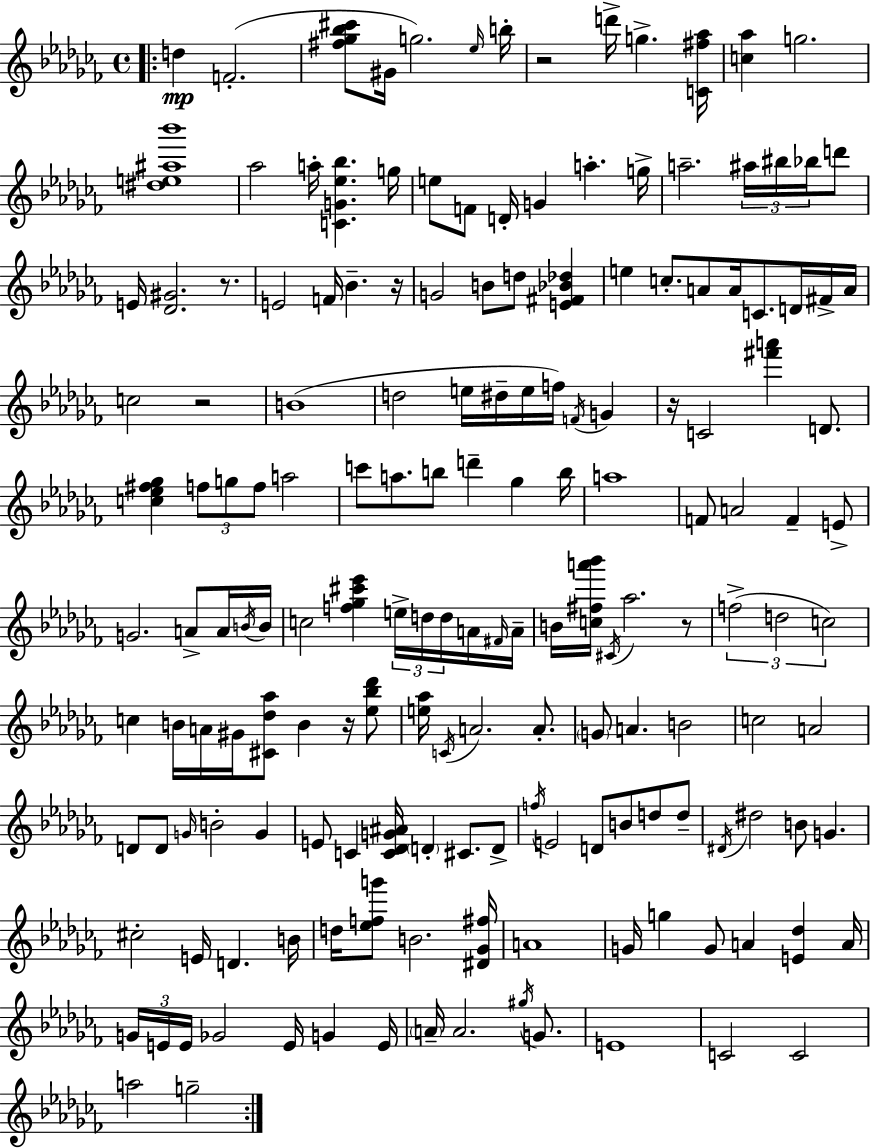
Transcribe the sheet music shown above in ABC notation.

X:1
T:
M:C
L:1/8
K:Abm
|: !mp!=d2 (.=F6 | [^fgb^c'] ^G/2 =g6) {e/2} .=b/2 | z4 !accent!=d'/2 !accent!=g3 [=C^fa]/2 | [=ca]2 =g6 |
[^d=e^ab']8 | a4 .=a/2 [=C=Geb]3 =g/2 | =e =F .=D/2 =G2 .=a3 !accent!=g/2 | !tenuto!=a6 (3^a/2 ^b/2 _b/2 =d' |
=E/2 [D^G]6 z3/2 | =E4 =F/2 !tenuto!B3 z/2 | =G4 =B =d [=E^F_B_d]2 | =e2 .=c3/2 =A =A/2 =C3/2 =D/2 !accent!^F/2 =A/2 |
=c4 z4 | (=B8 | =d4 =e/2 !tenuto!^d/2 =e/2 =f/2) {/=F/2} =G2 | z/2 =C4 [^f'=a']2 =D3/2 |
[=ce^fg]2 (3=f =g =f =a4 | =c' =a3/2 =b !tenuto!=d'2 g2 =b/2 | =a8 | =F =A4 !tenuto!=F2 !accent!=E |
=G6 !accent!=A =A/2 {/=B/2} =B/2 | =c4 [=fg^c'e']2 (3!accent!=e/2 =d/2 =d/2 =A/2 {^F/2} !tenuto!=A/2 | =B/2 [=c^f=a'_b']/2 {/^C/2} _a6 z | (3(!accent!=f4 =d4 =c4) |
=c2 =B/2 =A/2 ^G/2 [^Cd_a] =B2 z/2 [e_bd'] | [=ea]/2 {/=C/2} =A6 .=A3/2 | =G =A3 =B4 | =c4 =A4 |
=D =D {=G/2} .=B4 =G2 | =E =C2 [=CD=G^A]/2 .=D2 ^C3/2 !accent!=D | {/=f/2} =E4 =D =B =d !tenuto!=d | {/^D/2} ^d4 =B =G3 |
.^c4 =E/2 =D3 =B/2 | =d/2 [e=f=g'] =B6 [^D_G^f]/2 | =A8 | =G/2 =g2 =G =A2 [=Ed]2 =A/2 |
(3=G/2 =E/2 =E/2 _G4 =E/2 =G2 =E/2 | !tenuto!=A/2 =A6 {/^g/2} =G3/2 | =E8 | =C4 =C4 |
=a4 !tenuto!=g4 :|